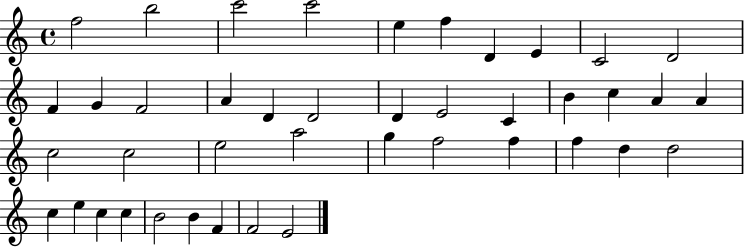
F5/h B5/h C6/h C6/h E5/q F5/q D4/q E4/q C4/h D4/h F4/q G4/q F4/h A4/q D4/q D4/h D4/q E4/h C4/q B4/q C5/q A4/q A4/q C5/h C5/h E5/h A5/h G5/q F5/h F5/q F5/q D5/q D5/h C5/q E5/q C5/q C5/q B4/h B4/q F4/q F4/h E4/h